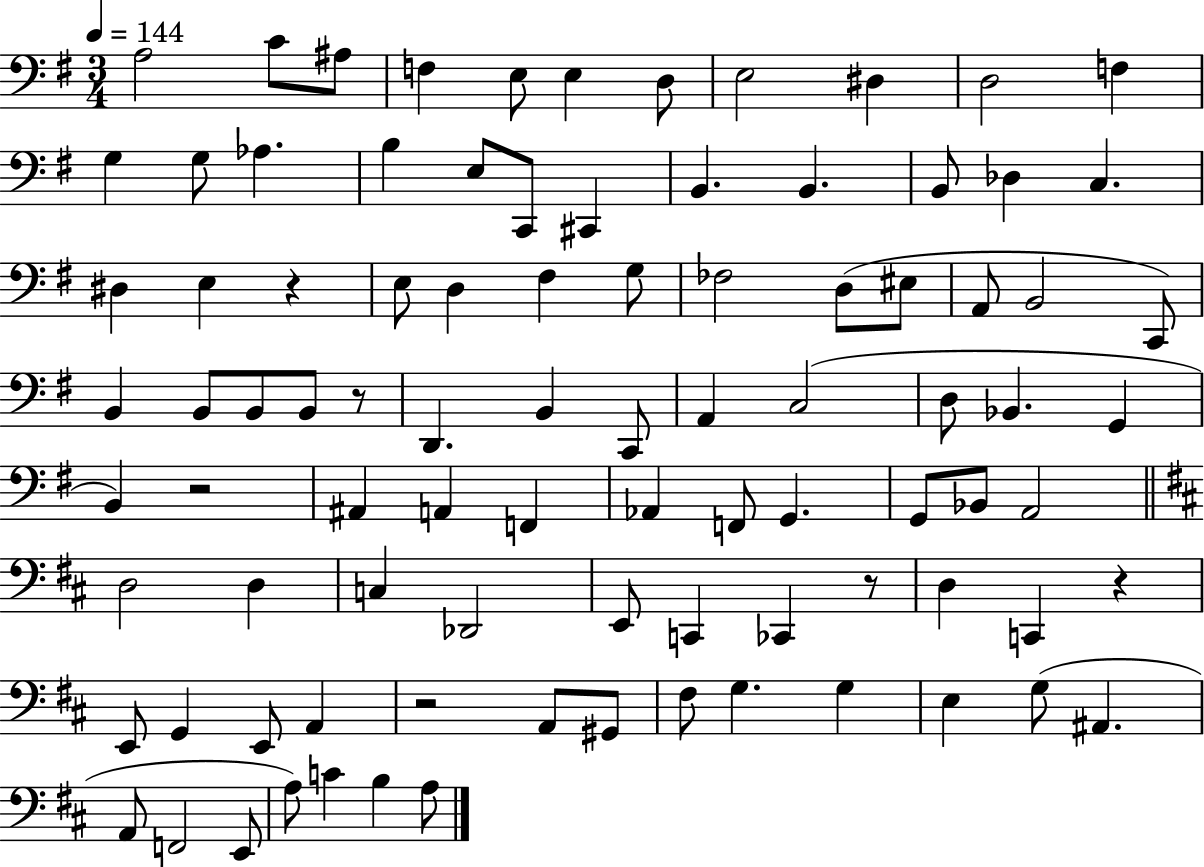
A3/h C4/e A#3/e F3/q E3/e E3/q D3/e E3/h D#3/q D3/h F3/q G3/q G3/e Ab3/q. B3/q E3/e C2/e C#2/q B2/q. B2/q. B2/e Db3/q C3/q. D#3/q E3/q R/q E3/e D3/q F#3/q G3/e Fb3/h D3/e E#3/e A2/e B2/h C2/e B2/q B2/e B2/e B2/e R/e D2/q. B2/q C2/e A2/q C3/h D3/e Bb2/q. G2/q B2/q R/h A#2/q A2/q F2/q Ab2/q F2/e G2/q. G2/e Bb2/e A2/h D3/h D3/q C3/q Db2/h E2/e C2/q Cb2/q R/e D3/q C2/q R/q E2/e G2/q E2/e A2/q R/h A2/e G#2/e F#3/e G3/q. G3/q E3/q G3/e A#2/q. A2/e F2/h E2/e A3/e C4/q B3/q A3/e